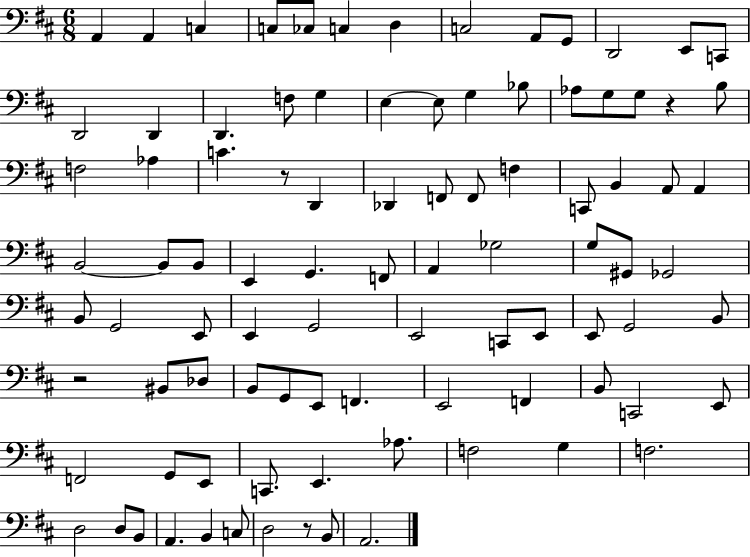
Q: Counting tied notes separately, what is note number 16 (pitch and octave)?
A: D2